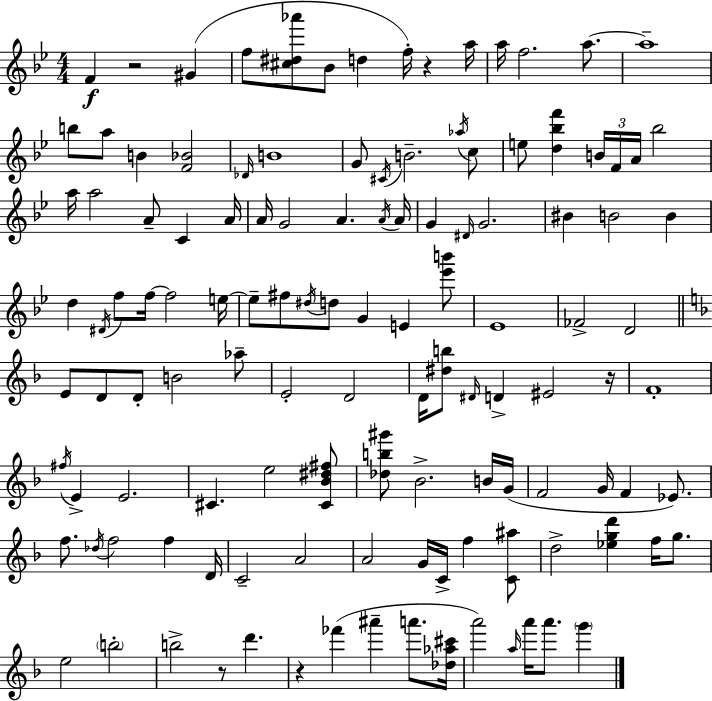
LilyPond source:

{
  \clef treble
  \numericTimeSignature
  \time 4/4
  \key bes \major
  f'4\f r2 gis'4( | f''8 <cis'' dis'' aes'''>8 bes'8 d''4 f''16-.) r4 a''16 | a''16 f''2. a''8.~ | a''1-- | \break b''8 a''8 b'4 <f' bes'>2 | \grace { des'16 } b'1 | g'8 \acciaccatura { cis'16 } b'2.-- \acciaccatura { aes''16 } c''8 | e''8 <d'' bes'' f'''>4 \tuplet 3/2 { b'16 f'16 a'16 } bes''2 | \break a''16 a''2 a'8-- c'4 a'16 | a'16 g'2 a'4. \acciaccatura { a'16 } a'16 | g'4 \grace { dis'16 } g'2. | bis'4 b'2 b'4 | \break d''4 \acciaccatura { dis'16 } f''8 f''16~ f''2 e''16~ | e''8-- fis''8 \acciaccatura { dis''16 } d''8 g'4 e'4 <ees''' b'''>8 | ees'1 | fes'2-> d'2 | \break \bar "||" \break \key d \minor e'8 d'8 d'8-. b'2 aes''8-- | e'2-. d'2 | d'16 <dis'' b''>8 \grace { dis'16 } d'4-> eis'2 r16 | f'1-. | \break \acciaccatura { fis''16 } e'4-> e'2. | cis'4. e''2 <cis' bes' dis'' fis''>8 | <des'' b'' gis'''>8 bes'2.-> b'16 g'16( | f'2 g'16 f'4 ees'8.) | \break f''8. \acciaccatura { des''16 } f''2 f''4 d'16 | c'2-- a'2 | a'2 g'16 c'16-> f''4 <c' ais''>8 | d''2-> <ees'' g'' d'''>4 f''16 g''8. | \break e''2 \parenthesize b''2-. | b''2-> r8 d'''4. | r4 fes'''4( ais'''4-- a'''8. <des'' aes'' cis'''>16 | a'''2) \grace { a''16 } a'''16 a'''8. \parenthesize g'''4 | \break \bar "|."
}